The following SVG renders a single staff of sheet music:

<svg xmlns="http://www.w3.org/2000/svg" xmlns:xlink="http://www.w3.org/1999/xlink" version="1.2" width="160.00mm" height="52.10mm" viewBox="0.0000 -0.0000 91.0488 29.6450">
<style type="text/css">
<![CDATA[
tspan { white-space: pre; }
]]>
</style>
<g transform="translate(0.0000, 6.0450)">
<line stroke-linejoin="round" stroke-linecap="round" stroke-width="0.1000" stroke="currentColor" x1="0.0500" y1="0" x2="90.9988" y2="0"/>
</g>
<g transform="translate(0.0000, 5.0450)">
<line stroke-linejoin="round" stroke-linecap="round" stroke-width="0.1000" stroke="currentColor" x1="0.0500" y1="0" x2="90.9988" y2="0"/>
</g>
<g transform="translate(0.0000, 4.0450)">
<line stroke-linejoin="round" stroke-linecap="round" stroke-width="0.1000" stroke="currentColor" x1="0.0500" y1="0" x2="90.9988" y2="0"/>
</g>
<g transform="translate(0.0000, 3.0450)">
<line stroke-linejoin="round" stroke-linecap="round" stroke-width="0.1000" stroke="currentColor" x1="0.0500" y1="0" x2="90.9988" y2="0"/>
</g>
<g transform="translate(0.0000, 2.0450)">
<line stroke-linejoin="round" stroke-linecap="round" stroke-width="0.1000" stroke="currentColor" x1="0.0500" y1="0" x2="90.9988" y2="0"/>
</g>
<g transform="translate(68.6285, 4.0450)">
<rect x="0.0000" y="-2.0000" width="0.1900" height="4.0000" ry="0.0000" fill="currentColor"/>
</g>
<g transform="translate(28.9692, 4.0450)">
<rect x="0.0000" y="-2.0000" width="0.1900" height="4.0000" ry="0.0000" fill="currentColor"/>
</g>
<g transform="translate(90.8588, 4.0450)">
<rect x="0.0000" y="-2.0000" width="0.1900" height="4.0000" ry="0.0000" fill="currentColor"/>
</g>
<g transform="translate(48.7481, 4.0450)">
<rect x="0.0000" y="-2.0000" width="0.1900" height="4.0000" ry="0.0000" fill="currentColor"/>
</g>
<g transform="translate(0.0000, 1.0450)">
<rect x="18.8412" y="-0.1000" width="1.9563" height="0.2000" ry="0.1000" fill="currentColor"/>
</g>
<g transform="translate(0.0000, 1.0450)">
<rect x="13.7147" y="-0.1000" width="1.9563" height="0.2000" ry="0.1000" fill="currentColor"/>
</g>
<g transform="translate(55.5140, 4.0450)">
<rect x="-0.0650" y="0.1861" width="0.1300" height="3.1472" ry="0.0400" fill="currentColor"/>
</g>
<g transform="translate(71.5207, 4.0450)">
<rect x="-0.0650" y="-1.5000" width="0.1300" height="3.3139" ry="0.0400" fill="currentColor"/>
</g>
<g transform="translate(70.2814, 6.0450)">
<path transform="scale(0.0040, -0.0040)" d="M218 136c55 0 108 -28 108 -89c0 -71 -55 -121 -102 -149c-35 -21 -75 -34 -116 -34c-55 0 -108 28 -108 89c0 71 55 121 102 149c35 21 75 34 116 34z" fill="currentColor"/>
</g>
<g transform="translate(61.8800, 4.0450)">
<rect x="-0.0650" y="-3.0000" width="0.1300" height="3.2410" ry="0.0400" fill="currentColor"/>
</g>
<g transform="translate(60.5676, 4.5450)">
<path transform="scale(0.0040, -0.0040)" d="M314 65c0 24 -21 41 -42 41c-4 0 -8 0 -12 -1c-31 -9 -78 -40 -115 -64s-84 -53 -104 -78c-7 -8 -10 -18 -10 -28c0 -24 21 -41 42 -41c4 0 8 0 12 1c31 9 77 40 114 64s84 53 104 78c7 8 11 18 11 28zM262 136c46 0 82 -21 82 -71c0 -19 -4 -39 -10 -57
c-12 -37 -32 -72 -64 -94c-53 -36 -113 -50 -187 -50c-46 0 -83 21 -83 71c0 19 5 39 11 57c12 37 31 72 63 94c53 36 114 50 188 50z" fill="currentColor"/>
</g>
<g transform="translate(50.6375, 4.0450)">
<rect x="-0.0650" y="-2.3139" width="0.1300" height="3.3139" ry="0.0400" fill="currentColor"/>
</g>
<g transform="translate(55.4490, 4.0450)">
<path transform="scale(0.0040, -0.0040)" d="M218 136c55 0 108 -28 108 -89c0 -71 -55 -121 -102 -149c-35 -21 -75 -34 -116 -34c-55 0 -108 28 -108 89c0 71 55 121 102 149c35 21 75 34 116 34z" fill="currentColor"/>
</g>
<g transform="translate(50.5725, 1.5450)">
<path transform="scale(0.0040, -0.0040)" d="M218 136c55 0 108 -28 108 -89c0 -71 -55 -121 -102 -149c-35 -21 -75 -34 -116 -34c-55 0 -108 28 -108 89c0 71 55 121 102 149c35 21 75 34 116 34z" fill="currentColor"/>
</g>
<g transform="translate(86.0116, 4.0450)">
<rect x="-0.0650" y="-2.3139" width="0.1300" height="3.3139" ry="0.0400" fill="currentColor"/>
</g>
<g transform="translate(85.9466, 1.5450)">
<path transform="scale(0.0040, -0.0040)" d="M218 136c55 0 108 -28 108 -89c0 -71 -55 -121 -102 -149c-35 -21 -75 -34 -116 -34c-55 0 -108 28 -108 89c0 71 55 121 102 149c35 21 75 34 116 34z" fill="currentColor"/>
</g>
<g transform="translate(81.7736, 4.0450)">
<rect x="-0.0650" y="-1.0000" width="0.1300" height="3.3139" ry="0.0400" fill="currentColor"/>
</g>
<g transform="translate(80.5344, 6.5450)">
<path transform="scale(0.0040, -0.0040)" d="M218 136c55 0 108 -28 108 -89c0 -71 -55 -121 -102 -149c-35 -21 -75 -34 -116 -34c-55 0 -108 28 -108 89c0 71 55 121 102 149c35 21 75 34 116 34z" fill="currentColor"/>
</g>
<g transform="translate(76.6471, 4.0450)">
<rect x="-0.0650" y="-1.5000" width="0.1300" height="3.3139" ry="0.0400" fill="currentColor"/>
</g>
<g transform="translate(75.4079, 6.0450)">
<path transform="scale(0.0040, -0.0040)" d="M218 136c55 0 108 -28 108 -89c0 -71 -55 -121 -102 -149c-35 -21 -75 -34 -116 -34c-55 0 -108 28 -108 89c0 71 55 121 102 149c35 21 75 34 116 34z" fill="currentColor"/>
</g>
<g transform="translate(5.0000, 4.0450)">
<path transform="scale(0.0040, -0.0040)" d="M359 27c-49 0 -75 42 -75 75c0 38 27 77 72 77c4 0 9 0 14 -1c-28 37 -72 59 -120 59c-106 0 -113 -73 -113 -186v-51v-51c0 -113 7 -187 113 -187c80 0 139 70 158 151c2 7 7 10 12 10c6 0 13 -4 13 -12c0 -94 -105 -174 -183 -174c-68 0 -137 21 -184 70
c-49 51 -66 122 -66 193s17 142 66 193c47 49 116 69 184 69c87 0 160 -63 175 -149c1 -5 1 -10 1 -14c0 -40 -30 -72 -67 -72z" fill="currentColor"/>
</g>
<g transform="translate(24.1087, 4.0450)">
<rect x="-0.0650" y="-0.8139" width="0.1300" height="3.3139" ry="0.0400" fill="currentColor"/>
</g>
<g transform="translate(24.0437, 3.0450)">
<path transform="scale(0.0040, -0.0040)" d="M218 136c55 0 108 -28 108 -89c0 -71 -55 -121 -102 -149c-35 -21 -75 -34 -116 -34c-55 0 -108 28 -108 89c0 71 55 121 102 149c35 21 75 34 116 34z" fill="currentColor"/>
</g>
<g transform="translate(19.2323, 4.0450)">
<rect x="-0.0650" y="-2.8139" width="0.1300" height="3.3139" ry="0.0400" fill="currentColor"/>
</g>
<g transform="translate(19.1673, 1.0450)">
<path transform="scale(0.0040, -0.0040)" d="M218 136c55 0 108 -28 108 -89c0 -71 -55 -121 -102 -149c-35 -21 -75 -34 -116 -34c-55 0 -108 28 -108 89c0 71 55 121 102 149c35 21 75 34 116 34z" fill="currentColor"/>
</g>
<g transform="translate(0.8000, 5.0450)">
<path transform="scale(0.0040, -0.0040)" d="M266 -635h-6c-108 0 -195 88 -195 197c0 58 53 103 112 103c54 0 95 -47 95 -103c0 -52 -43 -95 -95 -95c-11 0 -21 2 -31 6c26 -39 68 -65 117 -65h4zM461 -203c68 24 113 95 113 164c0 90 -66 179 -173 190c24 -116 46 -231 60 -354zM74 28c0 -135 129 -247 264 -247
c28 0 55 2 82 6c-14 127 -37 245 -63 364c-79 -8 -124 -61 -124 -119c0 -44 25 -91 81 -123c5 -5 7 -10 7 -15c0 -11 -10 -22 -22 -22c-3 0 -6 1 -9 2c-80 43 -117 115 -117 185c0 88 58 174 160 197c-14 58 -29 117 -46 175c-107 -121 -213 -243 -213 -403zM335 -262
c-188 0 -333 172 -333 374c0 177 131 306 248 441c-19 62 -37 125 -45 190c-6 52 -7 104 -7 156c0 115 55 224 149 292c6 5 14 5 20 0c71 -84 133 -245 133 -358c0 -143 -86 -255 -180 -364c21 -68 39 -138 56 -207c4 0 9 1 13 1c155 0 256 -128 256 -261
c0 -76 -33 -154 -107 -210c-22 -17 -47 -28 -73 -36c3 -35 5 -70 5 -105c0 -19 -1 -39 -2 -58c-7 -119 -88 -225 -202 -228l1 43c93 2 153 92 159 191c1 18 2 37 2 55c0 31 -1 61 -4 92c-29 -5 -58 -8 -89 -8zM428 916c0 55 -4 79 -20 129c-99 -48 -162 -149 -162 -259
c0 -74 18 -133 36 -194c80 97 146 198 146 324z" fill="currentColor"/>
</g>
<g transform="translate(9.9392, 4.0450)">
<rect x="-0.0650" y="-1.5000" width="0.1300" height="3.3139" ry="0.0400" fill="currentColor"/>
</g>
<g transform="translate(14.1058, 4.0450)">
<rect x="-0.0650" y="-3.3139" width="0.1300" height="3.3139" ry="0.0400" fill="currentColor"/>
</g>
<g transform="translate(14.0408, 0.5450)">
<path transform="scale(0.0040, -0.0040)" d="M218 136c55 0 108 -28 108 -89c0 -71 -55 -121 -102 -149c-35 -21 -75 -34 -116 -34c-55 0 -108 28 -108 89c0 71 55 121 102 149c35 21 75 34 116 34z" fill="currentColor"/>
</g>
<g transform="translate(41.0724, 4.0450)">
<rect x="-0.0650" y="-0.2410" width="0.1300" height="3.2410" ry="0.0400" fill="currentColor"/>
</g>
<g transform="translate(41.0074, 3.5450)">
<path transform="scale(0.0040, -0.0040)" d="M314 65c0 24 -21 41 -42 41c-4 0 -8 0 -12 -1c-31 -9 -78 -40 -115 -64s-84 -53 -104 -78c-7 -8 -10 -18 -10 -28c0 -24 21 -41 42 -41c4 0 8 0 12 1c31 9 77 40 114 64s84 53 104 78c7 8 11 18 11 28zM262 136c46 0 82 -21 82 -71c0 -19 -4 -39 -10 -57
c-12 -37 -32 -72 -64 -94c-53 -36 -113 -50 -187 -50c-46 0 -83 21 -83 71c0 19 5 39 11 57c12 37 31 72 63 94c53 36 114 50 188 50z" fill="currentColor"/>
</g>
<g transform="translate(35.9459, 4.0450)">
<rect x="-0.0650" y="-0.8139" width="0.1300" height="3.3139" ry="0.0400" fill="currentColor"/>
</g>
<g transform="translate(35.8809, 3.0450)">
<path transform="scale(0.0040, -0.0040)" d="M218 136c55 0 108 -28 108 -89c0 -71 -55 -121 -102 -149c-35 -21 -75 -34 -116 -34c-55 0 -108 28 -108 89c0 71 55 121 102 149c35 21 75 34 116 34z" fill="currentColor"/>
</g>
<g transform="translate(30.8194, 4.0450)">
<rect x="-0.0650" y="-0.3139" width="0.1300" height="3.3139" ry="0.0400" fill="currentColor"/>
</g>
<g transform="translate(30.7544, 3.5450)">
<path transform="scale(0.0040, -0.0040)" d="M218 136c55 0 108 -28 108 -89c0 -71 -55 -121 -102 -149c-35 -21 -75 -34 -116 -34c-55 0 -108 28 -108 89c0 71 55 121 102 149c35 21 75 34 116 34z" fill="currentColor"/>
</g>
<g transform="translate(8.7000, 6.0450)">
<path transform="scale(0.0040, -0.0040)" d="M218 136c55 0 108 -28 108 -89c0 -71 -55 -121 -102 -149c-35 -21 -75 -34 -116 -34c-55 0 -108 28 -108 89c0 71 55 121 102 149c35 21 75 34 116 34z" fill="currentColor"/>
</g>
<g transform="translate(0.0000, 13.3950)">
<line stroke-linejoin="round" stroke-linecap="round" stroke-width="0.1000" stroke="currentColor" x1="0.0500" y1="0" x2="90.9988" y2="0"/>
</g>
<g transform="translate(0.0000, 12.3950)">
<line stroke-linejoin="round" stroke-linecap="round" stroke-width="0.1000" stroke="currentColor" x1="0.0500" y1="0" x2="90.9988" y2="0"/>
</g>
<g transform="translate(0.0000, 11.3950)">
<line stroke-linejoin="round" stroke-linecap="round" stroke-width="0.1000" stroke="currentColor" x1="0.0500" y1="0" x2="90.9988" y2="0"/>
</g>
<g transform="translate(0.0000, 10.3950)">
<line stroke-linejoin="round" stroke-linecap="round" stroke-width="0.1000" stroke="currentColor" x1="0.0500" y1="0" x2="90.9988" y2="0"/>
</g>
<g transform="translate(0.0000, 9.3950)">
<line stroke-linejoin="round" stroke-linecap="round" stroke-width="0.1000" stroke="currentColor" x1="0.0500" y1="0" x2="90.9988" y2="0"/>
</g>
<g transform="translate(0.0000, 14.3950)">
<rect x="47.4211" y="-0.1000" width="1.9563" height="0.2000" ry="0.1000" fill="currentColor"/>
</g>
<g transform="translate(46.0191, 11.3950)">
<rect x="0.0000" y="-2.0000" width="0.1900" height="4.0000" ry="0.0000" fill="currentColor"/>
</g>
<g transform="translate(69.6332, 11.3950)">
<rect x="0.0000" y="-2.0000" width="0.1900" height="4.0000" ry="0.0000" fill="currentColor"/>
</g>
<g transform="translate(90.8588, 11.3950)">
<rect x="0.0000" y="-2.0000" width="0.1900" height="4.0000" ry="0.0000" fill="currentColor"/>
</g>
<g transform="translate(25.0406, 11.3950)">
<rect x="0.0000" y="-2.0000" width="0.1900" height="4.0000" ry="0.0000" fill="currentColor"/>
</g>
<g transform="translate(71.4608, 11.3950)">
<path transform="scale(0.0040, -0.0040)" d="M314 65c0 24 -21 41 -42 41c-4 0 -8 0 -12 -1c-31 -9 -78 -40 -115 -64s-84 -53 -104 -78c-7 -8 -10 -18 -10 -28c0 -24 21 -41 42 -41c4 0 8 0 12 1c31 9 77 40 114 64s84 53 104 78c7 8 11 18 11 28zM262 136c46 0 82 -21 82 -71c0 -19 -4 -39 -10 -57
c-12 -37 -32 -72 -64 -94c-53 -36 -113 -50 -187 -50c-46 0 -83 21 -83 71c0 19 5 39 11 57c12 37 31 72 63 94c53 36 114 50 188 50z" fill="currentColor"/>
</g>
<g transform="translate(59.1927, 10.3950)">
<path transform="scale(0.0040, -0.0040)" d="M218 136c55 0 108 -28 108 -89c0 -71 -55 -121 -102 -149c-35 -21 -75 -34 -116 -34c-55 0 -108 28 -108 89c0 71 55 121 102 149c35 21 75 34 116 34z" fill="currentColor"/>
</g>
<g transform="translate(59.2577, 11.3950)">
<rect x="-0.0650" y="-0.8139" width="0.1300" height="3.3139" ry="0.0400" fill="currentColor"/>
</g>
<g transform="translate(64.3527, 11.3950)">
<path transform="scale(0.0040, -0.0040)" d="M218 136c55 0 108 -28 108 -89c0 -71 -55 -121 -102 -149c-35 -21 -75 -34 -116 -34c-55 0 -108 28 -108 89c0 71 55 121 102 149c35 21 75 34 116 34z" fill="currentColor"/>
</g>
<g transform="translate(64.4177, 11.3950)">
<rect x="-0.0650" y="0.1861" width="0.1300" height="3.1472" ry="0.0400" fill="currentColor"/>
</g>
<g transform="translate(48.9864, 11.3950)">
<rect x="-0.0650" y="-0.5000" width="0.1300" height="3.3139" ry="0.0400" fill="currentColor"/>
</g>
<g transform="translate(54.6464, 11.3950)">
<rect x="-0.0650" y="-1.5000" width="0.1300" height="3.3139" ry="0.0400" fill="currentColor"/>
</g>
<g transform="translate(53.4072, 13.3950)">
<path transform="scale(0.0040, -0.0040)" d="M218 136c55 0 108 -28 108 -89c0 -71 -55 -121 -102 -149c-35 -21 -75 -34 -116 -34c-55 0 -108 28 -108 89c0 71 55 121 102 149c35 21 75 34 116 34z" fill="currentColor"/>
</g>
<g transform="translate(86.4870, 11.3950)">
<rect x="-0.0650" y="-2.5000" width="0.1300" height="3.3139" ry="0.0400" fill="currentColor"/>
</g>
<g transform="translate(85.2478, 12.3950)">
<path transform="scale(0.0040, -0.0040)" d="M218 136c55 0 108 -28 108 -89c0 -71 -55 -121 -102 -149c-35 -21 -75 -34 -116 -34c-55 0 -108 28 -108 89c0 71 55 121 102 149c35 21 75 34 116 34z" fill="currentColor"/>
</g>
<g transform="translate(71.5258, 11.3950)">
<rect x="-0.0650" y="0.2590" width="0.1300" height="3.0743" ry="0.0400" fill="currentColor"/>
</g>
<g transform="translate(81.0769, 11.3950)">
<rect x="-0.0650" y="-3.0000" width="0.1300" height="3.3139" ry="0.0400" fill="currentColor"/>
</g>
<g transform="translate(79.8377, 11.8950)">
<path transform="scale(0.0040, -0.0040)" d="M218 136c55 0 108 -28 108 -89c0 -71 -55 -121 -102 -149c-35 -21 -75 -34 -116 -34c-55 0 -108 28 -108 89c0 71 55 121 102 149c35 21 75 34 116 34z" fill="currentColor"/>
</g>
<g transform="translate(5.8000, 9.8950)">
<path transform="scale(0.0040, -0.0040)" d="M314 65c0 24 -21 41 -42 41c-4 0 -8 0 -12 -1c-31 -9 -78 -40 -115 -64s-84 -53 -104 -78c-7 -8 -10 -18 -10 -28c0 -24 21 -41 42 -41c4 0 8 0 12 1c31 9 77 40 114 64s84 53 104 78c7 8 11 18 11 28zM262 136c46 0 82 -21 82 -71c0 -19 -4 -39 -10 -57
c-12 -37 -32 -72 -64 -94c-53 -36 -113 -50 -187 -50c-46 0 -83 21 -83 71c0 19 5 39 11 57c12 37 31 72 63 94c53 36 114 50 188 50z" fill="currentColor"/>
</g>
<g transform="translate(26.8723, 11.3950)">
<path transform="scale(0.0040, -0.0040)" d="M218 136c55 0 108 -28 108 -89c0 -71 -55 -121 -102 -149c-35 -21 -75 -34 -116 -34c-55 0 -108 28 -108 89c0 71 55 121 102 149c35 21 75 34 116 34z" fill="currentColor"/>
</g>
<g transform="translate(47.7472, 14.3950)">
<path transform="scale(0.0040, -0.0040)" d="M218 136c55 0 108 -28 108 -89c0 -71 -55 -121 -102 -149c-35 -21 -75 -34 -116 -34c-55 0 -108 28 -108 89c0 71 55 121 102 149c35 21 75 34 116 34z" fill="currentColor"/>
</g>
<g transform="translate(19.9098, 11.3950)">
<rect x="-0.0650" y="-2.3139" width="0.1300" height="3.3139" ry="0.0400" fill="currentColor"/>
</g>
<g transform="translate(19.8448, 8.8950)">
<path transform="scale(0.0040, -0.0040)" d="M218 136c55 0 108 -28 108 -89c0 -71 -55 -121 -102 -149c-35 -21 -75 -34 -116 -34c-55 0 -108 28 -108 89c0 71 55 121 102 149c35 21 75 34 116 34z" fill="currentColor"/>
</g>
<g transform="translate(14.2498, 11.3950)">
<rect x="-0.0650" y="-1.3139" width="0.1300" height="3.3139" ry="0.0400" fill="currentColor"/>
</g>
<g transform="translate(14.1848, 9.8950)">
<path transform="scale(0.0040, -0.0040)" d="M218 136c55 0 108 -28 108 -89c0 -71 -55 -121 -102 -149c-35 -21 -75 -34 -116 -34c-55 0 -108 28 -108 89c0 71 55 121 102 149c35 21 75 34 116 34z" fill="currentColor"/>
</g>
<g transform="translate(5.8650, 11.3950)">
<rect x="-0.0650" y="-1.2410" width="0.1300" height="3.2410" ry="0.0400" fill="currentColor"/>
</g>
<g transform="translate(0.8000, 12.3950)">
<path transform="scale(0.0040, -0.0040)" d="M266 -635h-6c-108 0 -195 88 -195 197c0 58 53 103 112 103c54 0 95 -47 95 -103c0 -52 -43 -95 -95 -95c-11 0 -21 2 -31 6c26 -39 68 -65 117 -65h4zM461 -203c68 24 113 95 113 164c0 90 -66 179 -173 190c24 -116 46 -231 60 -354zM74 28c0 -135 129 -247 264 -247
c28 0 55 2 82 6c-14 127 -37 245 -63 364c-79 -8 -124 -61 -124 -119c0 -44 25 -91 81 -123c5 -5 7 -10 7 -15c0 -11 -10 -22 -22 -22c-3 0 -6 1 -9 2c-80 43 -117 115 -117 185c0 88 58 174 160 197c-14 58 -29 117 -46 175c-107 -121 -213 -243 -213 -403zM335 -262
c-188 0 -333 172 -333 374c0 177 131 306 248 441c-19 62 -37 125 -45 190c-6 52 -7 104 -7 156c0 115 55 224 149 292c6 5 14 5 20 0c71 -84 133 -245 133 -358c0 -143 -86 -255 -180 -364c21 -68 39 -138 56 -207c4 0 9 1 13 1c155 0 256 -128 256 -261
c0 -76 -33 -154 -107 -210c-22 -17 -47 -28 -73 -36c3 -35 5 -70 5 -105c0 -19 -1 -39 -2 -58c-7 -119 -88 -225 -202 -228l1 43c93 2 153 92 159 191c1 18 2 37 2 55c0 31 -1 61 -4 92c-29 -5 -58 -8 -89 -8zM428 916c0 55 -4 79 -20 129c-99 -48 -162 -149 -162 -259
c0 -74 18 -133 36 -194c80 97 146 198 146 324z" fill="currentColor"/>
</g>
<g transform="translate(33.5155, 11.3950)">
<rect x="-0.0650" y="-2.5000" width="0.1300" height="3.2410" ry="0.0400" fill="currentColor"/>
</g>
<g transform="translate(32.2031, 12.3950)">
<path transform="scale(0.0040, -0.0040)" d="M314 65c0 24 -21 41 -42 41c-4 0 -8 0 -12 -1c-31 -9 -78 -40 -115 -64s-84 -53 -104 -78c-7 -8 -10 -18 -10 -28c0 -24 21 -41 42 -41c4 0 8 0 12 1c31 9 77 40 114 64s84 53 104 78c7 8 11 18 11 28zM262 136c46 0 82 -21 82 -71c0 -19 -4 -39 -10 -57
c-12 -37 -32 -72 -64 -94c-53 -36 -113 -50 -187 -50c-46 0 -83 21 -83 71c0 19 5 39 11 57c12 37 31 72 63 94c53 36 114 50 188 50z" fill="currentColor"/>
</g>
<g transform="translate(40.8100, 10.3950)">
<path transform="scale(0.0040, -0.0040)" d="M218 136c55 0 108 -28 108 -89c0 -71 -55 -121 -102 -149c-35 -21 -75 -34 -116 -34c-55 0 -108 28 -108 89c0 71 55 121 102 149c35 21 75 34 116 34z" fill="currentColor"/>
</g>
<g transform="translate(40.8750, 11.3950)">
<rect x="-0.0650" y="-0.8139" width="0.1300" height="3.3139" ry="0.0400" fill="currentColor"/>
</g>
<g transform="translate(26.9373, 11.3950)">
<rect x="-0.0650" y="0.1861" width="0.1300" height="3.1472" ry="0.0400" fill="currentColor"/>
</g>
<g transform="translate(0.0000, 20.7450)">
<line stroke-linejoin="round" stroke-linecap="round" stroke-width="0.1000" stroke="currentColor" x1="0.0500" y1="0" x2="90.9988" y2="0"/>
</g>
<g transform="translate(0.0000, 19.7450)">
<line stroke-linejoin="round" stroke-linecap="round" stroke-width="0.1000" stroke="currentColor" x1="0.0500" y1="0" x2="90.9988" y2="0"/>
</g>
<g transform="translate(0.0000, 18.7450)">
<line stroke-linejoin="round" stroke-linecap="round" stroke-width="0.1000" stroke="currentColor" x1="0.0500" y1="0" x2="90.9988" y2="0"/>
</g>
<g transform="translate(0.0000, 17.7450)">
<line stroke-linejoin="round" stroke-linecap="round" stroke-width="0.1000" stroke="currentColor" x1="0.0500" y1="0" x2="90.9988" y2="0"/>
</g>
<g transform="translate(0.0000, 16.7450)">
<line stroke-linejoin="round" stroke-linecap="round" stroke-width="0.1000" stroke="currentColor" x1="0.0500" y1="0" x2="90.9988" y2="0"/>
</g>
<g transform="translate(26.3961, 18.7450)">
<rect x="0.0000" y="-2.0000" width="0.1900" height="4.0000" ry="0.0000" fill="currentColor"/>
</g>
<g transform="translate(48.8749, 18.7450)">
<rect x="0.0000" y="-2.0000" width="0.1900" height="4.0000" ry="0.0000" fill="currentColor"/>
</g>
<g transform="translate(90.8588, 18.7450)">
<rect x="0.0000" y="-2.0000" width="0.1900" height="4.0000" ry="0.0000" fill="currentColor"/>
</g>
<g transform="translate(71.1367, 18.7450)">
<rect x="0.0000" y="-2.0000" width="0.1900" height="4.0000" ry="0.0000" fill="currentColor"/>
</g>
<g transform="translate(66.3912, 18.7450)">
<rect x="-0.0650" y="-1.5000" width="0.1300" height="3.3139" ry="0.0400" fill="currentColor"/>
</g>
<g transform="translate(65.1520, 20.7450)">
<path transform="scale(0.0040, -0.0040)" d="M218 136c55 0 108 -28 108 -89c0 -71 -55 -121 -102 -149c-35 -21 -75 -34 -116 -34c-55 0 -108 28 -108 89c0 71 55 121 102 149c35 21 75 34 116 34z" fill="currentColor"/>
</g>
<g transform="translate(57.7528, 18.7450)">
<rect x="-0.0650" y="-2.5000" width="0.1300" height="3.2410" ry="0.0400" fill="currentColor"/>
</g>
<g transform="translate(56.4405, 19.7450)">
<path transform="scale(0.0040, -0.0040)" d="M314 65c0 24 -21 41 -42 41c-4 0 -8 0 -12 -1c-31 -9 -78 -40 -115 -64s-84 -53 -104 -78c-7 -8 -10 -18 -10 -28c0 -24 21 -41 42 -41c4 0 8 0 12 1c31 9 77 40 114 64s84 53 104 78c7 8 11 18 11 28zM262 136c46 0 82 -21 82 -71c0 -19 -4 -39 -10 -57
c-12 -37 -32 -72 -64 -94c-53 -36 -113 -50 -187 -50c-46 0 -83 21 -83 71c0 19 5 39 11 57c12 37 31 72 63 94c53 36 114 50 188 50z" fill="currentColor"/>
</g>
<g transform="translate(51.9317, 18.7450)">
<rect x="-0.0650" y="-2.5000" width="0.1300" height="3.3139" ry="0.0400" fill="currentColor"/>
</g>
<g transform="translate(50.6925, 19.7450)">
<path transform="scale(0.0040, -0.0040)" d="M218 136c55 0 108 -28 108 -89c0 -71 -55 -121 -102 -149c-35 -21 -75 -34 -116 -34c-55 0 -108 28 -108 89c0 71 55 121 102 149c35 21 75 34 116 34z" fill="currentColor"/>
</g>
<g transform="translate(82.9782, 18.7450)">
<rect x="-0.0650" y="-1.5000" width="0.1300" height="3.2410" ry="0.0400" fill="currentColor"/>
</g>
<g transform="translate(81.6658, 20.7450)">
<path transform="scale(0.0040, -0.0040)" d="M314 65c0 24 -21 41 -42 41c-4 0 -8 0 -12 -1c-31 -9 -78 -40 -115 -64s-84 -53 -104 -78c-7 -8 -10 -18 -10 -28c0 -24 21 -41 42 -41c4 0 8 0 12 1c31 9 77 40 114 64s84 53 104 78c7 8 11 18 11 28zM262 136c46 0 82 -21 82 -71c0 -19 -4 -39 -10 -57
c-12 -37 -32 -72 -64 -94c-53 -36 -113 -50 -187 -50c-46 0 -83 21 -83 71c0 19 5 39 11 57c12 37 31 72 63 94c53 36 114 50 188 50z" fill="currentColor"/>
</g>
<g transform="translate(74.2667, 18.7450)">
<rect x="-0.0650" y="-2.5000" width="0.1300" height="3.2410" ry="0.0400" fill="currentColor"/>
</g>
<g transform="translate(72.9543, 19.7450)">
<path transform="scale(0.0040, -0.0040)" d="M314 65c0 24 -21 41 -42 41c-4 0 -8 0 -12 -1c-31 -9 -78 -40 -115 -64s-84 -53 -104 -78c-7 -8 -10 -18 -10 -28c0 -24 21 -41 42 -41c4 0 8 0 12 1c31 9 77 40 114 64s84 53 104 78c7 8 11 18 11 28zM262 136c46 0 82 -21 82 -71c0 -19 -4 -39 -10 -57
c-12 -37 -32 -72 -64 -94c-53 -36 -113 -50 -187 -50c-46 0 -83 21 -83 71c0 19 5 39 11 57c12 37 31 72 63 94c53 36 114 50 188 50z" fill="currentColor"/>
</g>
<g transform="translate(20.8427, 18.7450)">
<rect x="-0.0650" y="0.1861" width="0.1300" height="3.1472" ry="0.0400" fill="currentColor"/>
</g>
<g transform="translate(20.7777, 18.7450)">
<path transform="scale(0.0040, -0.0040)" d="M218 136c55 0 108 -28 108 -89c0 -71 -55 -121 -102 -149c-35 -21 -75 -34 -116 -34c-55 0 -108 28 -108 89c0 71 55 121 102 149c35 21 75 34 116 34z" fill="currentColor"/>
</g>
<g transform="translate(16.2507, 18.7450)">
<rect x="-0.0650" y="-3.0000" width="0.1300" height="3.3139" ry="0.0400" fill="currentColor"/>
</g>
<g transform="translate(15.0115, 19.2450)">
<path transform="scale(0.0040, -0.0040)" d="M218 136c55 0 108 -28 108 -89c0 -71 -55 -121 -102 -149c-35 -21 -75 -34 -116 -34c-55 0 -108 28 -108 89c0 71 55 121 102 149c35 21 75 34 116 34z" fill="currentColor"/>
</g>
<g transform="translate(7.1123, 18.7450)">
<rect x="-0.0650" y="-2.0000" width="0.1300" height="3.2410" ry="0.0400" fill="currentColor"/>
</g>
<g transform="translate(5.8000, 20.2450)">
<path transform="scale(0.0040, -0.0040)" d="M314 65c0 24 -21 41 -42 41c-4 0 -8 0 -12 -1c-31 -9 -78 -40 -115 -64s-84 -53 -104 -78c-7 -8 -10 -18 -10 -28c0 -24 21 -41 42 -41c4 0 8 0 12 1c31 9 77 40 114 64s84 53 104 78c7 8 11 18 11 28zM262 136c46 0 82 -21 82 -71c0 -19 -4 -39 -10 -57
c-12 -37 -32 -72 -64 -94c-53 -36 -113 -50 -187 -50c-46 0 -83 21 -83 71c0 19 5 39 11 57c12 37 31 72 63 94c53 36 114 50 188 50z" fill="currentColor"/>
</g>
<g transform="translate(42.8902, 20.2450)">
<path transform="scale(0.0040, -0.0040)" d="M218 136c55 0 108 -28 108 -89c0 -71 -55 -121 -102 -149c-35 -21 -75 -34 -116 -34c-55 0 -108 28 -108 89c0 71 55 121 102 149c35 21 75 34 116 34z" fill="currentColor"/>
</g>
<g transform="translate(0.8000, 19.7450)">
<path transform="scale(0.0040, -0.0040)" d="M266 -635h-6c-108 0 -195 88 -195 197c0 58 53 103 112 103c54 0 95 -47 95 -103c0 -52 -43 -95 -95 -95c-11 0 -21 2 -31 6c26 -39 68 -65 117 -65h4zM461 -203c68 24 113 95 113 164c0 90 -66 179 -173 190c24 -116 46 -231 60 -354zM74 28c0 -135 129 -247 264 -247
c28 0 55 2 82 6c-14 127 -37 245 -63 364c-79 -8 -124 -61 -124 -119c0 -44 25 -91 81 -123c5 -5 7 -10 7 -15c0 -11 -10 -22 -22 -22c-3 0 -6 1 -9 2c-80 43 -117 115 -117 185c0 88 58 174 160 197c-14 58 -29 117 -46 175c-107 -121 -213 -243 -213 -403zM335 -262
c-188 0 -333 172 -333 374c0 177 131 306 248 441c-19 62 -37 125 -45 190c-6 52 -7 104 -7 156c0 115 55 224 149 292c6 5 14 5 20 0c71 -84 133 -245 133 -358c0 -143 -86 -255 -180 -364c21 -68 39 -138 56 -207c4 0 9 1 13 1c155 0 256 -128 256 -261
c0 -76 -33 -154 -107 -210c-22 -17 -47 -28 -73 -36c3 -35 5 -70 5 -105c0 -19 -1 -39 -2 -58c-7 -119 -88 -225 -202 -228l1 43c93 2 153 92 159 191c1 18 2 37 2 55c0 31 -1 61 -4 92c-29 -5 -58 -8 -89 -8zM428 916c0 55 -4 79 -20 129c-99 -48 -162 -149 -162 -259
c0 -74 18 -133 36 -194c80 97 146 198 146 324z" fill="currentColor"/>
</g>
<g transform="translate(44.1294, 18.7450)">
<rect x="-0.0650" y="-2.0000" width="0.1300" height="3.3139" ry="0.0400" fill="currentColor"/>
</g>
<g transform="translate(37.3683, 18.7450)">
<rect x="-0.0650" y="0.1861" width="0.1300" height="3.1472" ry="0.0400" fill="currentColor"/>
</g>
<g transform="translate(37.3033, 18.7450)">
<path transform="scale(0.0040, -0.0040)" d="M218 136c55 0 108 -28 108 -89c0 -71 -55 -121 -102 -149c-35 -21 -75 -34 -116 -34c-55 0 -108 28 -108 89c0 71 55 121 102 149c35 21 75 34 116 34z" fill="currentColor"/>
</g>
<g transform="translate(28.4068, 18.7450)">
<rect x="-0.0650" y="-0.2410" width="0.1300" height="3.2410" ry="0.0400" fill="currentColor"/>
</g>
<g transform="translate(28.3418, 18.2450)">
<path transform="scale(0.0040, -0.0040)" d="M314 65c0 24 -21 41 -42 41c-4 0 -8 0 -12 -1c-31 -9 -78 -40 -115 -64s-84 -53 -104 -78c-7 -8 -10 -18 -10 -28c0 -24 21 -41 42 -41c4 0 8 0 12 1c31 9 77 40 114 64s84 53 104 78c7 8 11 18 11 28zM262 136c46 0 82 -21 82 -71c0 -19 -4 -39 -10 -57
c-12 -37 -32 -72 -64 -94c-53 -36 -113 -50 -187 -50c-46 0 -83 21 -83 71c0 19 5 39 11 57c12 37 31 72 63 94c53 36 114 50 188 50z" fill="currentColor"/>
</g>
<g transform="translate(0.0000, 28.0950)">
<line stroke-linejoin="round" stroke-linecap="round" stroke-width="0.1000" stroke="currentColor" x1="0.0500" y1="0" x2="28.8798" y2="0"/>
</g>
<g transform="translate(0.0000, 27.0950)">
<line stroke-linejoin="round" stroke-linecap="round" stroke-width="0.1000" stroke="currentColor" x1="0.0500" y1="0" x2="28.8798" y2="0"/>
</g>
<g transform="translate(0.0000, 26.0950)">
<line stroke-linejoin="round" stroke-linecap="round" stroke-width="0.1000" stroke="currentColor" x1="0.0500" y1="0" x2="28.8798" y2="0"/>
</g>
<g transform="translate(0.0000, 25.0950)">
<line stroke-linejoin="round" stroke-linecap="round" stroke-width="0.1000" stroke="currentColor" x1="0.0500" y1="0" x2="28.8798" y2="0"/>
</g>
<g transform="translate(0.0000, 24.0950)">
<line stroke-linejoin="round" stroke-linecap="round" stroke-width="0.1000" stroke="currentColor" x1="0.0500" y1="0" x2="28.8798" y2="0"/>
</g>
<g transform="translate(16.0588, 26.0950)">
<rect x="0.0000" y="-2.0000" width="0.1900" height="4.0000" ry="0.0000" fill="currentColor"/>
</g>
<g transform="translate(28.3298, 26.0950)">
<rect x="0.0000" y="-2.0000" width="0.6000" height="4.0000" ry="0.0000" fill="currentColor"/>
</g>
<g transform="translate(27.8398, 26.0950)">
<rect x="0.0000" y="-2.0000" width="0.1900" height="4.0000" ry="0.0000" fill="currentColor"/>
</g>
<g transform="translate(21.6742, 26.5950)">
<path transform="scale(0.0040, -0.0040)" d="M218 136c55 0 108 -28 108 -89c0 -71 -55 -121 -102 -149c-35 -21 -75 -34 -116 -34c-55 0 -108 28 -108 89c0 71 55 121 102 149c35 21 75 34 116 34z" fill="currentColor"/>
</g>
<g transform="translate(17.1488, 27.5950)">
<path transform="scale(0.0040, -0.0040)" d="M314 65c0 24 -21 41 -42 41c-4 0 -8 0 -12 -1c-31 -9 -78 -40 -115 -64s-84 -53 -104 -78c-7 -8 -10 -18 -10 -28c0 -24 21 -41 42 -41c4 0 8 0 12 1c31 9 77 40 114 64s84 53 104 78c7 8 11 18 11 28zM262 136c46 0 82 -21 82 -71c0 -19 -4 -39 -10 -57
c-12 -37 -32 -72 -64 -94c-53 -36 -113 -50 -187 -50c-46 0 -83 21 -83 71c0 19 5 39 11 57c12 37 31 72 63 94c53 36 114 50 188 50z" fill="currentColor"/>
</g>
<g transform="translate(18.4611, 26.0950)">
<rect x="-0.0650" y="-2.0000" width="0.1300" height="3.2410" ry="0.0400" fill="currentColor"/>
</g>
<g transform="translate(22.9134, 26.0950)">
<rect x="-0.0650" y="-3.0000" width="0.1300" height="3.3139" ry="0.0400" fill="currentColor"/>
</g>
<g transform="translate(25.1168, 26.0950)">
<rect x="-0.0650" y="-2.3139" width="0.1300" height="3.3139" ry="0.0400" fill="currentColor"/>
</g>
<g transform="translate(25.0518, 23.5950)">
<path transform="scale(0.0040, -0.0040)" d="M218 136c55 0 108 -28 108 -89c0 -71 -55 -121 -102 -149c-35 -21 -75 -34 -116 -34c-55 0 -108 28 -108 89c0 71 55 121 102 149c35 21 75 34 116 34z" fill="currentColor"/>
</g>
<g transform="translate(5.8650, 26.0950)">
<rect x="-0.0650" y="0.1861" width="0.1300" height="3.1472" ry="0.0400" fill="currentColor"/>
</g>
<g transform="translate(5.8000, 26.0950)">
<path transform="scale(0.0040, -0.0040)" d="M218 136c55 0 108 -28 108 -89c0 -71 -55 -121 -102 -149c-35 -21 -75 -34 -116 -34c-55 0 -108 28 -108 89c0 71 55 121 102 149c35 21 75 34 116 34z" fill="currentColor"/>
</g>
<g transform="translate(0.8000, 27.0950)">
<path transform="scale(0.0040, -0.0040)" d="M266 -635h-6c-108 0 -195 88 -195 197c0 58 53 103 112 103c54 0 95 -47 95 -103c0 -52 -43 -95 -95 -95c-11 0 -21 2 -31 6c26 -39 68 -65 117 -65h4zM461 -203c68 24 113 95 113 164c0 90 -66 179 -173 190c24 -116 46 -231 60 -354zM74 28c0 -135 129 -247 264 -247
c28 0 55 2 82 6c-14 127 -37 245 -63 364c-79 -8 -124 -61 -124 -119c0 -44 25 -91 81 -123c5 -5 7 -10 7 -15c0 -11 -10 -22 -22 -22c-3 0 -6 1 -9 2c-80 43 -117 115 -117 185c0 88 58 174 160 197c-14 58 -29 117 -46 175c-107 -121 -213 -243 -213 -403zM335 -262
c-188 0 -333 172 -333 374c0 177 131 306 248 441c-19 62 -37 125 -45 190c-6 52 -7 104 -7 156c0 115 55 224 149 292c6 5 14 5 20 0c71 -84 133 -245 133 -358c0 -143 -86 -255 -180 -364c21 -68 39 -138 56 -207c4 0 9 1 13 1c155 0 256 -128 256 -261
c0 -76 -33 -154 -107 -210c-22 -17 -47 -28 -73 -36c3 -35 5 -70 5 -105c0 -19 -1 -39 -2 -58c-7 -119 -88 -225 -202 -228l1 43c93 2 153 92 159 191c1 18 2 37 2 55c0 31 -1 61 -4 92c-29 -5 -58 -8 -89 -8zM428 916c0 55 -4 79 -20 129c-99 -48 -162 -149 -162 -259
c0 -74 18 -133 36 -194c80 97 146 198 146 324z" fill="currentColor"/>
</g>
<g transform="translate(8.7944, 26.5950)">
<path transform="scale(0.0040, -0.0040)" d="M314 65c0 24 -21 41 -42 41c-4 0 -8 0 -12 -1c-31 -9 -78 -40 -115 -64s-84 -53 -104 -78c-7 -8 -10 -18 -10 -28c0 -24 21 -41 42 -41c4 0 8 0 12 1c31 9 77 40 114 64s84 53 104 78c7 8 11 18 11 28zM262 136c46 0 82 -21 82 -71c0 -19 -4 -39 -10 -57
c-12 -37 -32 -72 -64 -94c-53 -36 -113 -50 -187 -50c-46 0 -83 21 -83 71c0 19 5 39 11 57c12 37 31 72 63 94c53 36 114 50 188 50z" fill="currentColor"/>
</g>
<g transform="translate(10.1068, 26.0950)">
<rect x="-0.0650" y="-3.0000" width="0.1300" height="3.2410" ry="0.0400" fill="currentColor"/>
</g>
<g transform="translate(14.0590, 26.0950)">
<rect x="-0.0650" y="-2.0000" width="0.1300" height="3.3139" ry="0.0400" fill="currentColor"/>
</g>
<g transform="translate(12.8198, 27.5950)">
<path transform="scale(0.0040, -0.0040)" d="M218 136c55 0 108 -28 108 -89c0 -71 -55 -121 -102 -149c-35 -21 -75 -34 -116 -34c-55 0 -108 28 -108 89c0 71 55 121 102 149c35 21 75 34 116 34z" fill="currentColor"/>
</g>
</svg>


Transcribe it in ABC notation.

X:1
T:
M:C
L:1/8
K:C
E2 b2 a2 d2 | c2 d2 c4 | g2 B2 A4 | E2 E2 D2 g2 |
e4 e2 g2 | B2 G4 d2 | C2 E2 d2 B2 | B4 A2 G2 |
F4 A2 B2 | c4 B2 F2 | G2 G4 E2 | G4 E4 |
B2 A4 F2 | F4 A2 g2 |]